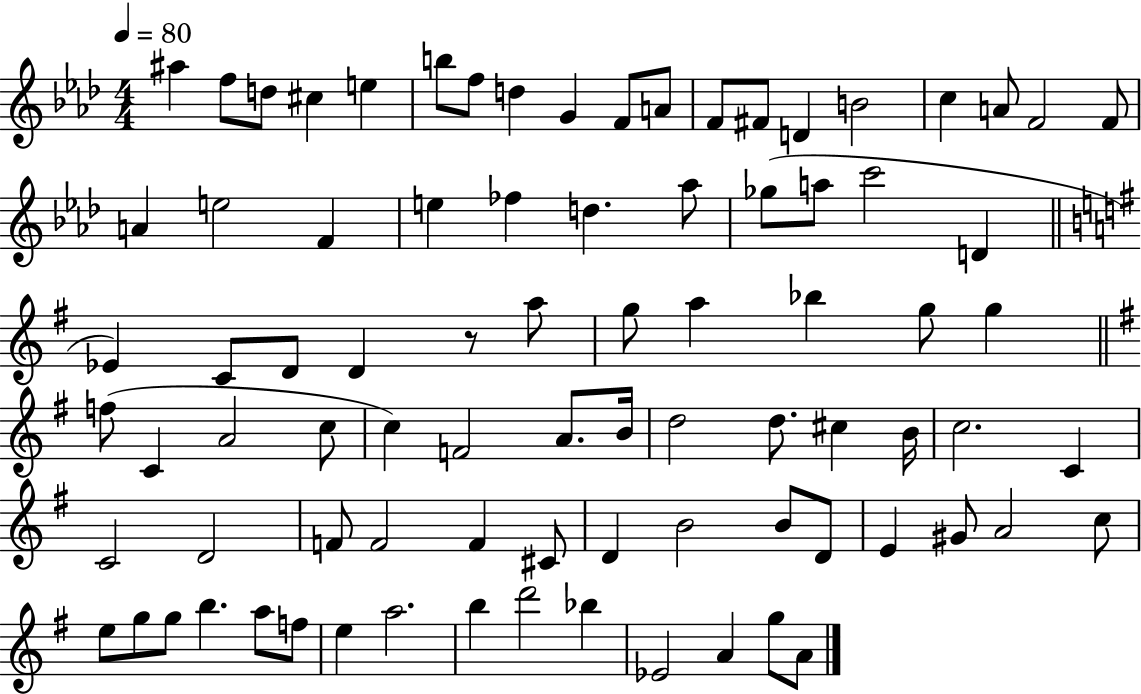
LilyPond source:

{
  \clef treble
  \numericTimeSignature
  \time 4/4
  \key aes \major
  \tempo 4 = 80
  ais''4 f''8 d''8 cis''4 e''4 | b''8 f''8 d''4 g'4 f'8 a'8 | f'8 fis'8 d'4 b'2 | c''4 a'8 f'2 f'8 | \break a'4 e''2 f'4 | e''4 fes''4 d''4. aes''8 | ges''8( a''8 c'''2 d'4 | \bar "||" \break \key g \major ees'4) c'8 d'8 d'4 r8 a''8 | g''8 a''4 bes''4 g''8 g''4 | \bar "||" \break \key g \major f''8( c'4 a'2 c''8 | c''4) f'2 a'8. b'16 | d''2 d''8. cis''4 b'16 | c''2. c'4 | \break c'2 d'2 | f'8 f'2 f'4 cis'8 | d'4 b'2 b'8 d'8 | e'4 gis'8 a'2 c''8 | \break e''8 g''8 g''8 b''4. a''8 f''8 | e''4 a''2. | b''4 d'''2 bes''4 | ees'2 a'4 g''8 a'8 | \break \bar "|."
}